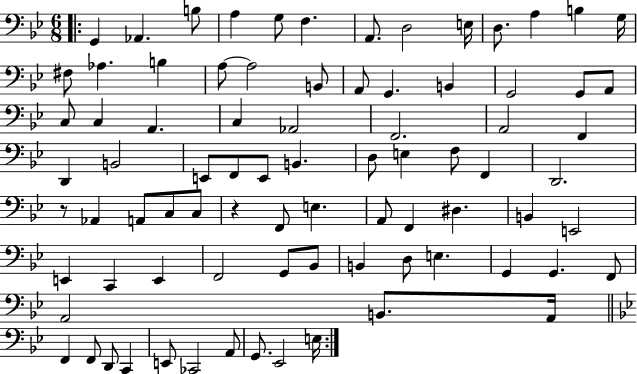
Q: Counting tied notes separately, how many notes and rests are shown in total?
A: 82